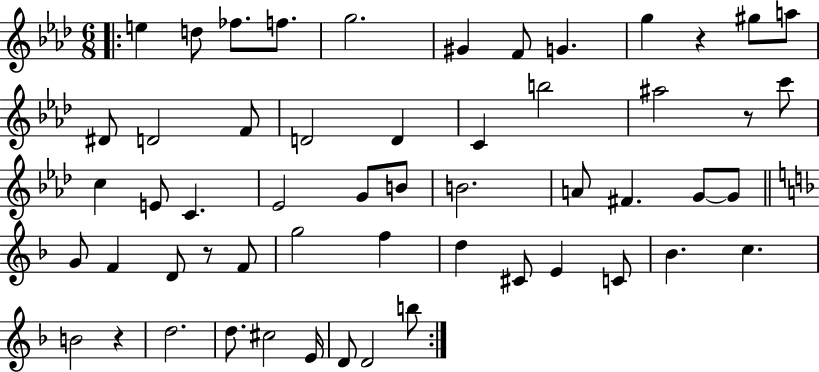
{
  \clef treble
  \numericTimeSignature
  \time 6/8
  \key aes \major
  \repeat volta 2 { \bar ".|:" e''4 d''8 fes''8. f''8. | g''2. | gis'4 f'8 g'4. | g''4 r4 gis''8 a''8 | \break dis'8 d'2 f'8 | d'2 d'4 | c'4 b''2 | ais''2 r8 c'''8 | \break c''4 e'8 c'4. | ees'2 g'8 b'8 | b'2. | a'8 fis'4. g'8~ g'8 | \break \bar "||" \break \key f \major g'8 f'4 d'8 r8 f'8 | g''2 f''4 | d''4 cis'8 e'4 c'8 | bes'4. c''4. | \break b'2 r4 | d''2. | d''8. cis''2 e'16 | d'8 d'2 b''8 | \break }
}